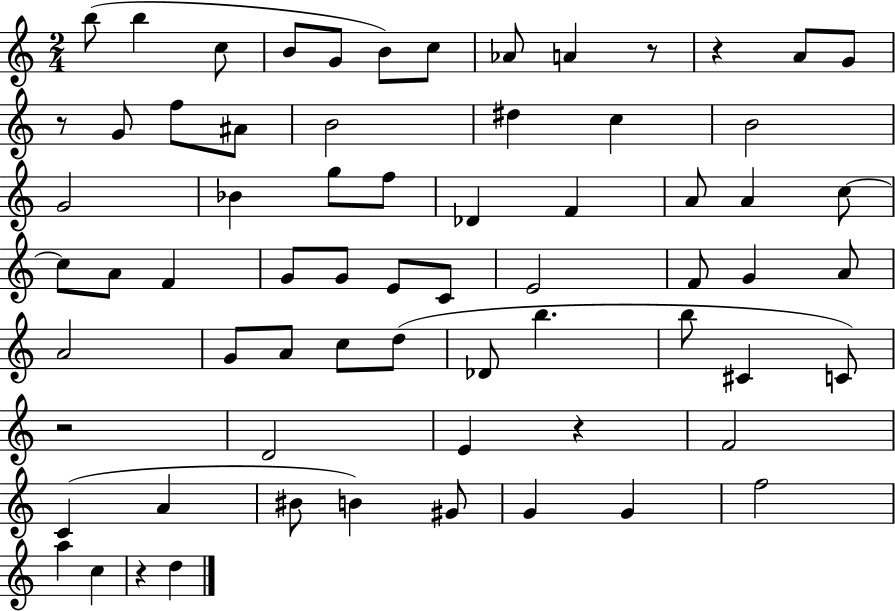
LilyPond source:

{
  \clef treble
  \numericTimeSignature
  \time 2/4
  \key c \major
  b''8( b''4 c''8 | b'8 g'8 b'8) c''8 | aes'8 a'4 r8 | r4 a'8 g'8 | \break r8 g'8 f''8 ais'8 | b'2 | dis''4 c''4 | b'2 | \break g'2 | bes'4 g''8 f''8 | des'4 f'4 | a'8 a'4 c''8~ | \break c''8 a'8 f'4 | g'8 g'8 e'8 c'8 | e'2 | f'8 g'4 a'8 | \break a'2 | g'8 a'8 c''8 d''8( | des'8 b''4. | b''8 cis'4 c'8) | \break r2 | d'2 | e'4 r4 | f'2 | \break c'4( a'4 | bis'8 b'4) gis'8 | g'4 g'4 | f''2 | \break a''4 c''4 | r4 d''4 | \bar "|."
}